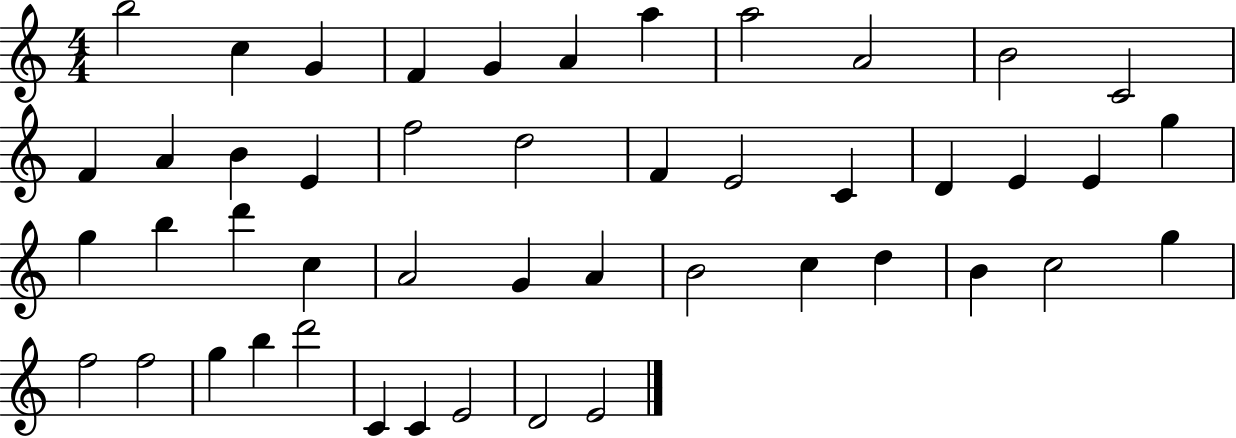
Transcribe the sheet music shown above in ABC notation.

X:1
T:
M:4/4
L:1/8
K:C
b4 c2 G2 | F2 G2 A2 a2 | a4 A4 | B4 C4 |
F2 A2 B2 E2 | f4 d4 | F2 E4 C2 | D2 E2 E2 g2 |
g2 b2 d'2 c2 | A4 G2 A2 | B4 c2 d2 | B2 c4 g2 |
f4 f4 | g2 b2 d'4 | C2 C2 E4 | D4 E4 |]